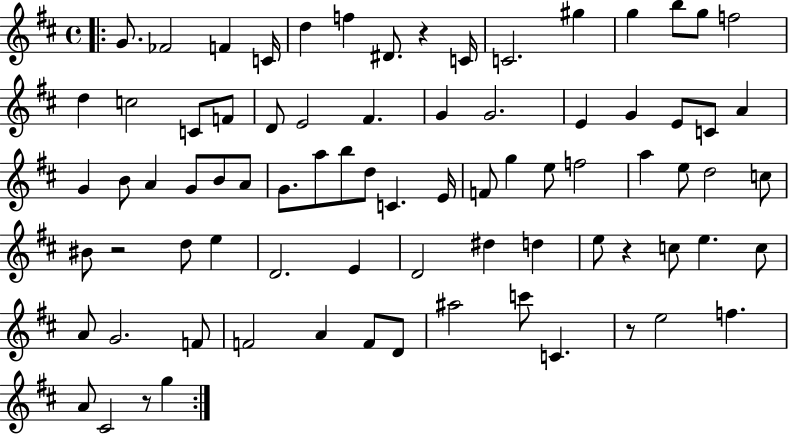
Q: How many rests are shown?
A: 5